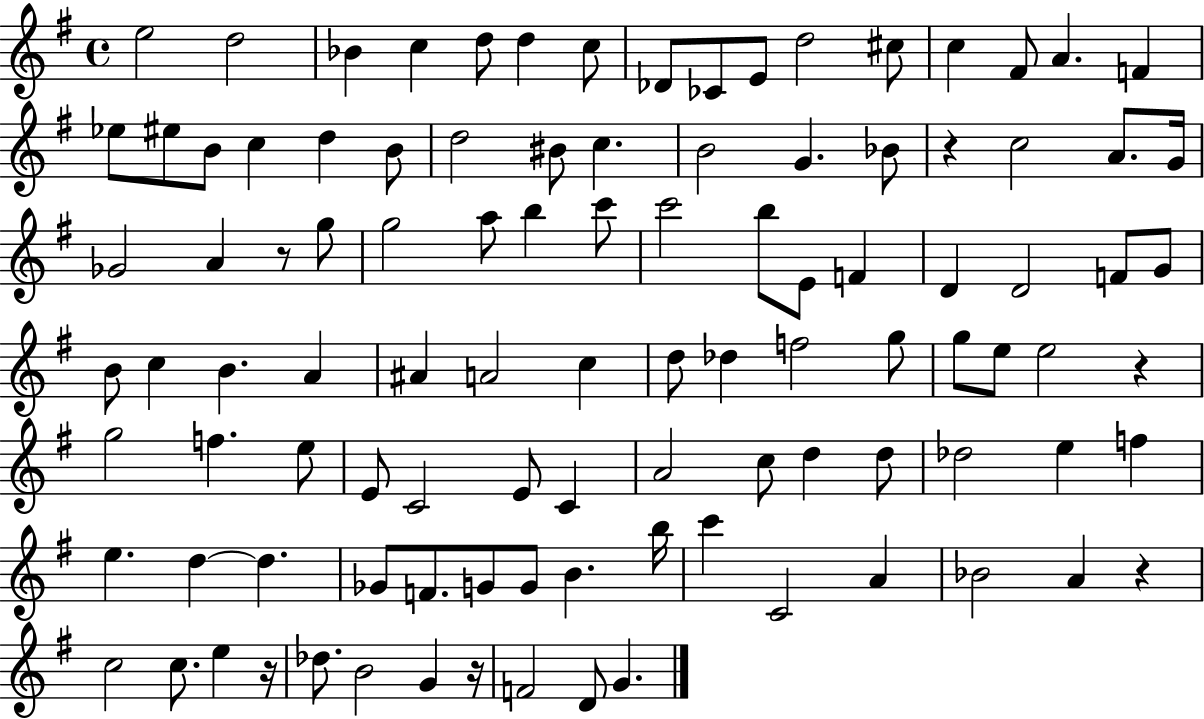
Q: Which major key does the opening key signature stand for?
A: G major